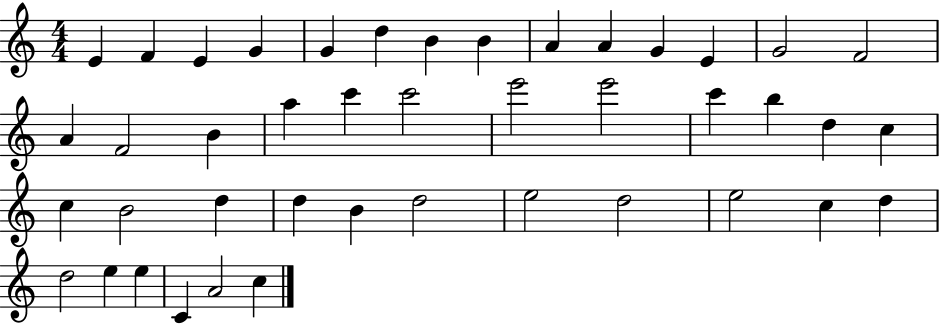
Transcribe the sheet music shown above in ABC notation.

X:1
T:
M:4/4
L:1/8
K:C
E2 F2 E2 G2 | G2 d2 B2 B2 | A2 A2 G2 E2 | G4 F4 |
A2 F4 B2 | a2 c'2 c'4 | e'4 e'4 | c'2 b2 d2 c2 |
c2 B4 d2 | d2 B2 d4 | e4 d4 | e4 c2 d2 |
d4 e2 e2 | C2 A4 c2 |]